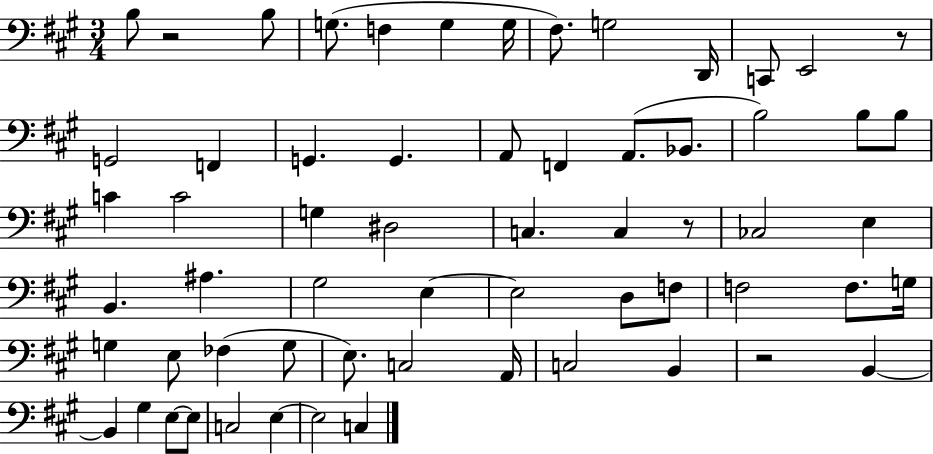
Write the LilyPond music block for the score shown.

{
  \clef bass
  \numericTimeSignature
  \time 3/4
  \key a \major
  b8 r2 b8 | g8.( f4 g4 g16 | fis8.) g2 d,16 | c,8 e,2 r8 | \break g,2 f,4 | g,4. g,4. | a,8 f,4 a,8.( bes,8. | b2) b8 b8 | \break c'4 c'2 | g4 dis2 | c4. c4 r8 | ces2 e4 | \break b,4. ais4. | gis2 e4~ | e2 d8 f8 | f2 f8. g16 | \break g4 e8 fes4( g8 | e8.) c2 a,16 | c2 b,4 | r2 b,4~ | \break b,4 gis4 e8~ e8 | c2 e4~ | e2 c4 | \bar "|."
}